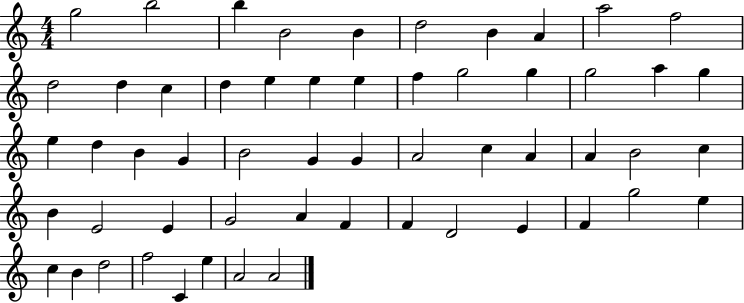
{
  \clef treble
  \numericTimeSignature
  \time 4/4
  \key c \major
  g''2 b''2 | b''4 b'2 b'4 | d''2 b'4 a'4 | a''2 f''2 | \break d''2 d''4 c''4 | d''4 e''4 e''4 e''4 | f''4 g''2 g''4 | g''2 a''4 g''4 | \break e''4 d''4 b'4 g'4 | b'2 g'4 g'4 | a'2 c''4 a'4 | a'4 b'2 c''4 | \break b'4 e'2 e'4 | g'2 a'4 f'4 | f'4 d'2 e'4 | f'4 g''2 e''4 | \break c''4 b'4 d''2 | f''2 c'4 e''4 | a'2 a'2 | \bar "|."
}